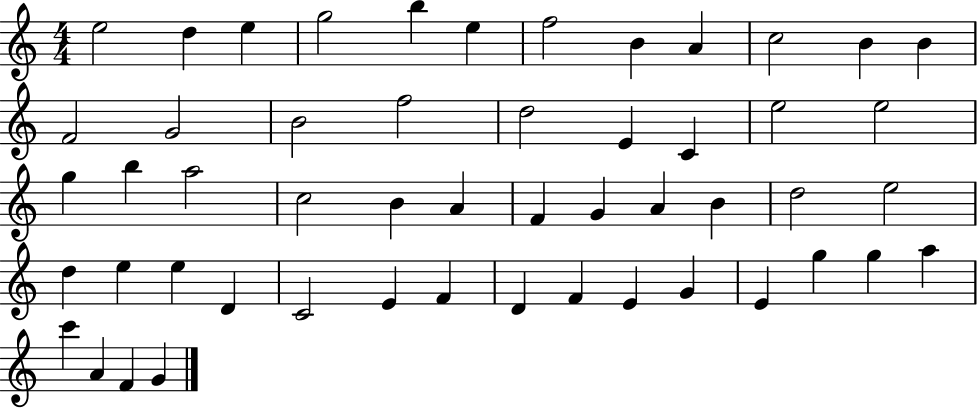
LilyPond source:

{
  \clef treble
  \numericTimeSignature
  \time 4/4
  \key c \major
  e''2 d''4 e''4 | g''2 b''4 e''4 | f''2 b'4 a'4 | c''2 b'4 b'4 | \break f'2 g'2 | b'2 f''2 | d''2 e'4 c'4 | e''2 e''2 | \break g''4 b''4 a''2 | c''2 b'4 a'4 | f'4 g'4 a'4 b'4 | d''2 e''2 | \break d''4 e''4 e''4 d'4 | c'2 e'4 f'4 | d'4 f'4 e'4 g'4 | e'4 g''4 g''4 a''4 | \break c'''4 a'4 f'4 g'4 | \bar "|."
}